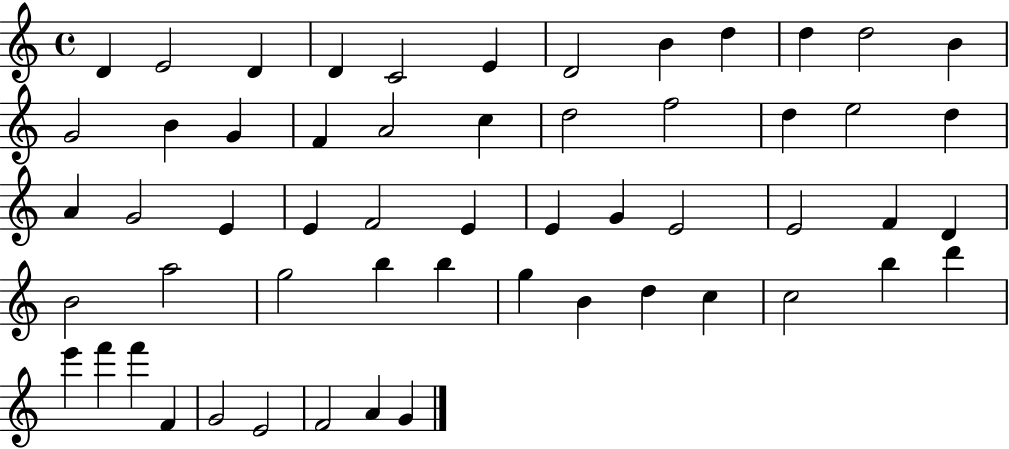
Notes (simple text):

D4/q E4/h D4/q D4/q C4/h E4/q D4/h B4/q D5/q D5/q D5/h B4/q G4/h B4/q G4/q F4/q A4/h C5/q D5/h F5/h D5/q E5/h D5/q A4/q G4/h E4/q E4/q F4/h E4/q E4/q G4/q E4/h E4/h F4/q D4/q B4/h A5/h G5/h B5/q B5/q G5/q B4/q D5/q C5/q C5/h B5/q D6/q E6/q F6/q F6/q F4/q G4/h E4/h F4/h A4/q G4/q